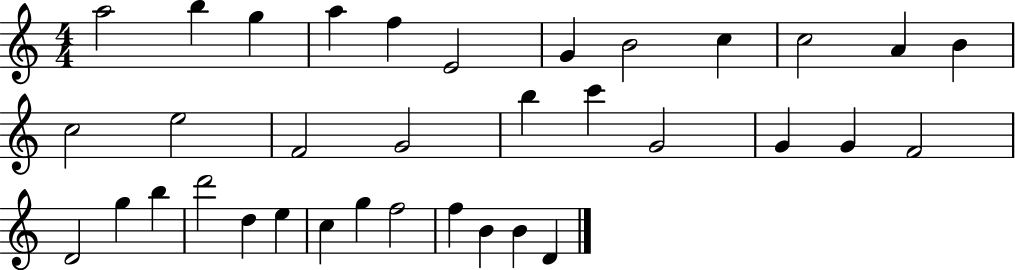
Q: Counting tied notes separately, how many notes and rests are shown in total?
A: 35